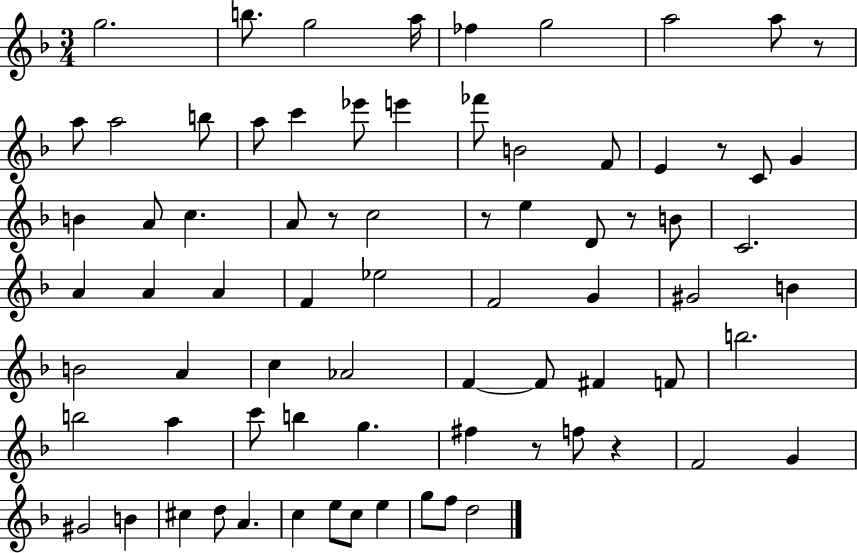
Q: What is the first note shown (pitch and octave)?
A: G5